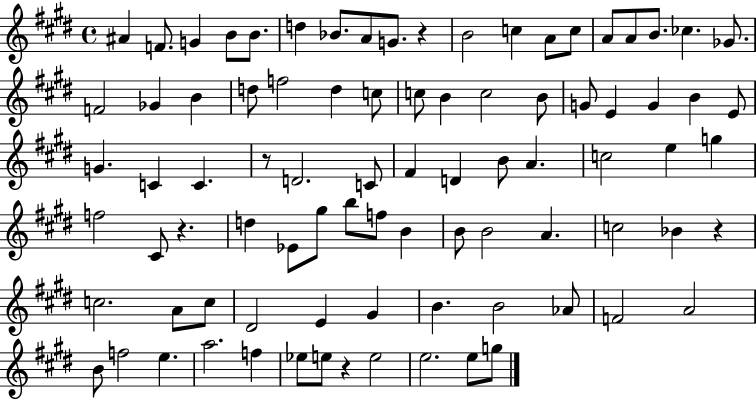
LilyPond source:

{
  \clef treble
  \time 4/4
  \defaultTimeSignature
  \key e \major
  ais'4 f'8. g'4 b'8 b'8. | d''4 bes'8. a'8 g'8. r4 | b'2 c''4 a'8 c''8 | a'8 a'8 b'8. ces''4. ges'8. | \break f'2 ges'4 b'4 | d''8 f''2 d''4 c''8 | c''8 b'4 c''2 b'8 | g'8 e'4 g'4 b'4 e'8 | \break g'4. c'4 c'4. | r8 d'2. c'8 | fis'4 d'4 b'8 a'4. | c''2 e''4 g''4 | \break f''2 cis'8 r4. | d''4 ees'8 gis''8 b''8 f''8 b'4 | b'8 b'2 a'4. | c''2 bes'4 r4 | \break c''2. a'8 c''8 | dis'2 e'4 gis'4 | b'4. b'2 aes'8 | f'2 a'2 | \break b'8 f''2 e''4. | a''2. f''4 | ees''8 e''8 r4 e''2 | e''2. e''8 g''8 | \break \bar "|."
}